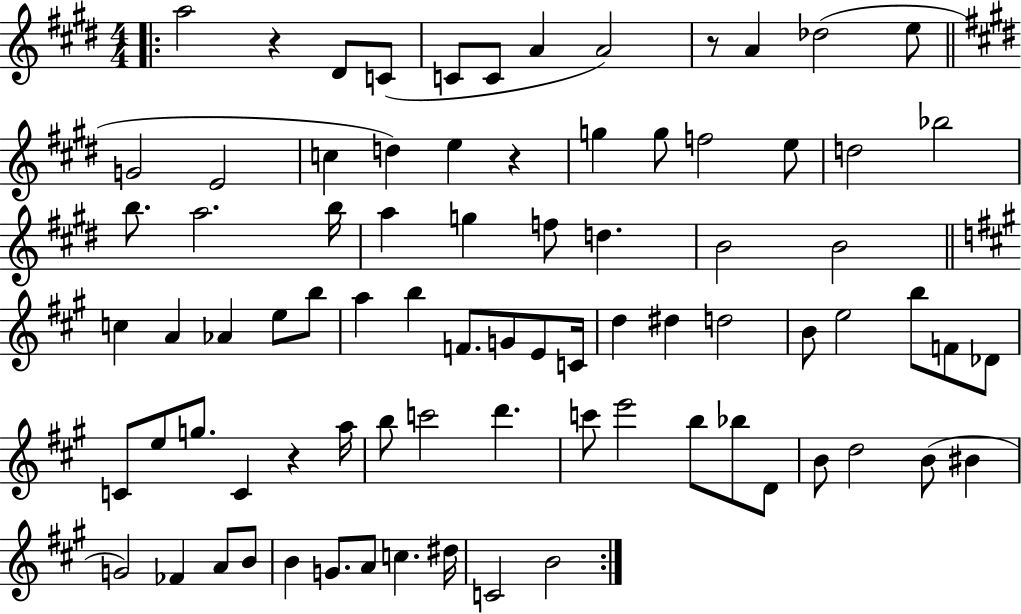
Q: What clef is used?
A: treble